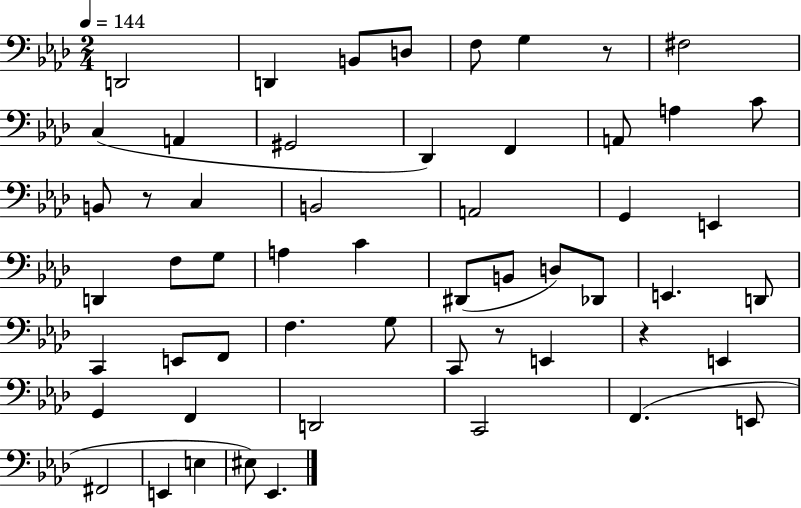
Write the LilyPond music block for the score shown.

{
  \clef bass
  \numericTimeSignature
  \time 2/4
  \key aes \major
  \tempo 4 = 144
  d,2 | d,4 b,8 d8 | f8 g4 r8 | fis2 | \break c4( a,4 | gis,2 | des,4) f,4 | a,8 a4 c'8 | \break b,8 r8 c4 | b,2 | a,2 | g,4 e,4 | \break d,4 f8 g8 | a4 c'4 | dis,8( b,8 d8) des,8 | e,4. d,8 | \break c,4 e,8 f,8 | f4. g8 | c,8 r8 e,4 | r4 e,4 | \break g,4 f,4 | d,2 | c,2 | f,4.( e,8 | \break fis,2 | e,4 e4 | eis8) ees,4. | \bar "|."
}